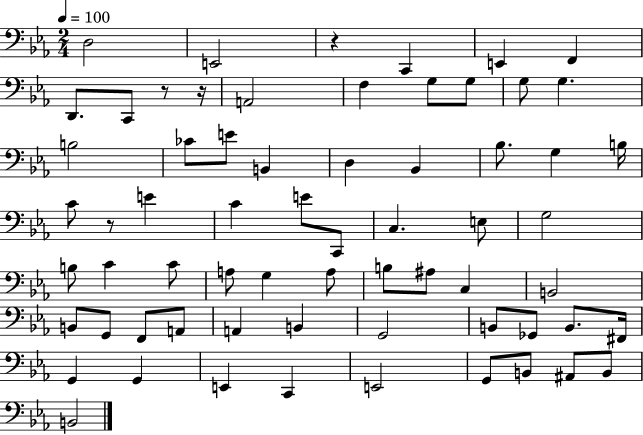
D3/h E2/h R/q C2/q E2/q F2/q D2/e. C2/e R/e R/s A2/h F3/q G3/e G3/e G3/e G3/q. B3/h Cb4/e E4/e B2/q D3/q Bb2/q Bb3/e. G3/q B3/s C4/e R/e E4/q C4/q E4/e C2/e C3/q. E3/e G3/h B3/e C4/q C4/e A3/e G3/q A3/e B3/e A#3/e C3/q B2/h B2/e G2/e F2/e A2/e A2/q B2/q G2/h B2/e Gb2/e B2/e. F#2/s G2/q G2/q E2/q C2/q E2/h G2/e B2/e A#2/e B2/e B2/h